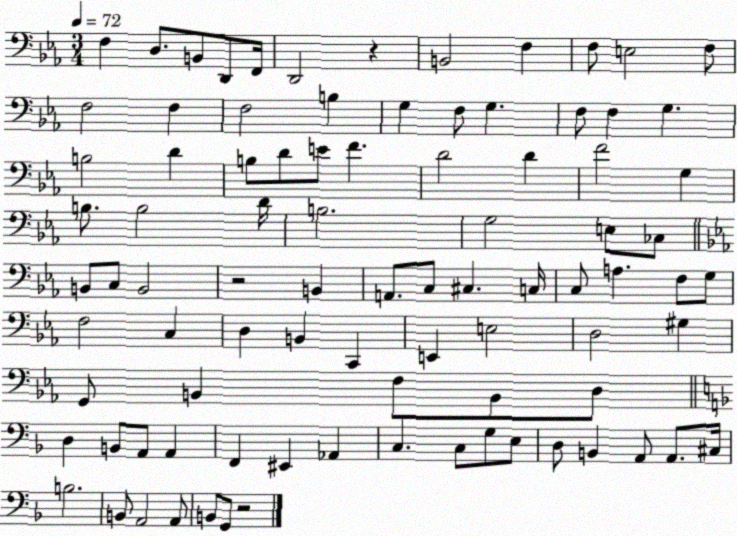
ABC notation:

X:1
T:
M:3/4
L:1/8
Q:1/4=72
K:Eb clef=bass
F,2 D,3/2 =B,, D,, F,,/2 | D,,4 z2 | =B,,4 F,2 | F, =E,4 F, |
F,4 F,2 | F,4 =B,2 | G,2 F, G,3 | F, F,2 G,3 |
=B,4 D2 | =B, D =E F3 | D4 D2 | F4 G,2 |
=B,3/2 =B,4 D/2 | =B,6 | G,4 =E, _C, ||
K:Eb clef=bass
=B,, C, =B,,4 | z4 =B,,2 | =A,,3/2 C, ^C,3 =C,/2 | C, =A,3 F, G, |
F,4 C,2 | D,2 =B,,2 C,,2 | =E,,2 =E,4 | D,4 ^G,2 |
G,, =B,,2 F, =B,, D, ||
K:F clef=bass
D,2 =B,, A,, A,,2 | F,,2 ^E,,2 _A,,2 | C,3 C, G, E, | D, =B,,2 A,, A,,3/2 ^C,/2 |
=B,6 | =B,, A,,4 A,, | =B,, G,, z4 |]